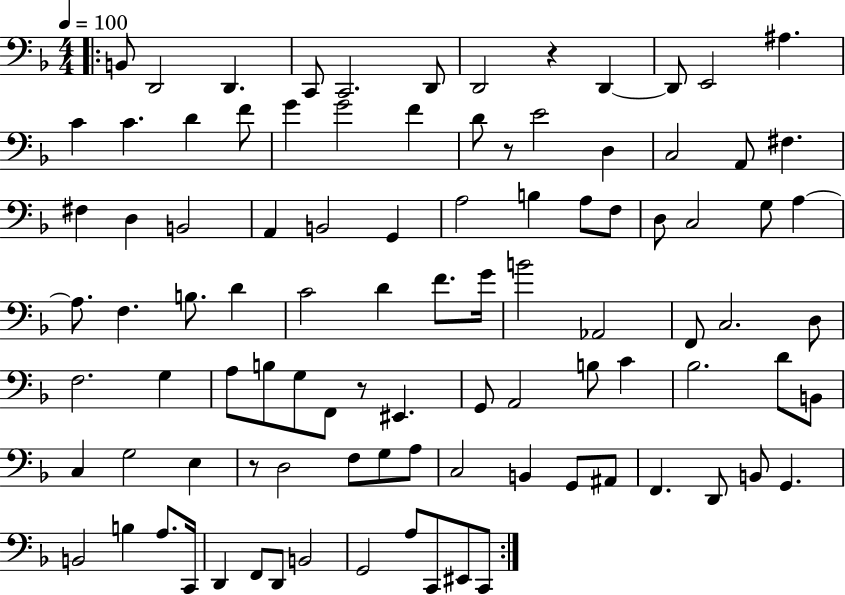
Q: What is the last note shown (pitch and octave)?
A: C2